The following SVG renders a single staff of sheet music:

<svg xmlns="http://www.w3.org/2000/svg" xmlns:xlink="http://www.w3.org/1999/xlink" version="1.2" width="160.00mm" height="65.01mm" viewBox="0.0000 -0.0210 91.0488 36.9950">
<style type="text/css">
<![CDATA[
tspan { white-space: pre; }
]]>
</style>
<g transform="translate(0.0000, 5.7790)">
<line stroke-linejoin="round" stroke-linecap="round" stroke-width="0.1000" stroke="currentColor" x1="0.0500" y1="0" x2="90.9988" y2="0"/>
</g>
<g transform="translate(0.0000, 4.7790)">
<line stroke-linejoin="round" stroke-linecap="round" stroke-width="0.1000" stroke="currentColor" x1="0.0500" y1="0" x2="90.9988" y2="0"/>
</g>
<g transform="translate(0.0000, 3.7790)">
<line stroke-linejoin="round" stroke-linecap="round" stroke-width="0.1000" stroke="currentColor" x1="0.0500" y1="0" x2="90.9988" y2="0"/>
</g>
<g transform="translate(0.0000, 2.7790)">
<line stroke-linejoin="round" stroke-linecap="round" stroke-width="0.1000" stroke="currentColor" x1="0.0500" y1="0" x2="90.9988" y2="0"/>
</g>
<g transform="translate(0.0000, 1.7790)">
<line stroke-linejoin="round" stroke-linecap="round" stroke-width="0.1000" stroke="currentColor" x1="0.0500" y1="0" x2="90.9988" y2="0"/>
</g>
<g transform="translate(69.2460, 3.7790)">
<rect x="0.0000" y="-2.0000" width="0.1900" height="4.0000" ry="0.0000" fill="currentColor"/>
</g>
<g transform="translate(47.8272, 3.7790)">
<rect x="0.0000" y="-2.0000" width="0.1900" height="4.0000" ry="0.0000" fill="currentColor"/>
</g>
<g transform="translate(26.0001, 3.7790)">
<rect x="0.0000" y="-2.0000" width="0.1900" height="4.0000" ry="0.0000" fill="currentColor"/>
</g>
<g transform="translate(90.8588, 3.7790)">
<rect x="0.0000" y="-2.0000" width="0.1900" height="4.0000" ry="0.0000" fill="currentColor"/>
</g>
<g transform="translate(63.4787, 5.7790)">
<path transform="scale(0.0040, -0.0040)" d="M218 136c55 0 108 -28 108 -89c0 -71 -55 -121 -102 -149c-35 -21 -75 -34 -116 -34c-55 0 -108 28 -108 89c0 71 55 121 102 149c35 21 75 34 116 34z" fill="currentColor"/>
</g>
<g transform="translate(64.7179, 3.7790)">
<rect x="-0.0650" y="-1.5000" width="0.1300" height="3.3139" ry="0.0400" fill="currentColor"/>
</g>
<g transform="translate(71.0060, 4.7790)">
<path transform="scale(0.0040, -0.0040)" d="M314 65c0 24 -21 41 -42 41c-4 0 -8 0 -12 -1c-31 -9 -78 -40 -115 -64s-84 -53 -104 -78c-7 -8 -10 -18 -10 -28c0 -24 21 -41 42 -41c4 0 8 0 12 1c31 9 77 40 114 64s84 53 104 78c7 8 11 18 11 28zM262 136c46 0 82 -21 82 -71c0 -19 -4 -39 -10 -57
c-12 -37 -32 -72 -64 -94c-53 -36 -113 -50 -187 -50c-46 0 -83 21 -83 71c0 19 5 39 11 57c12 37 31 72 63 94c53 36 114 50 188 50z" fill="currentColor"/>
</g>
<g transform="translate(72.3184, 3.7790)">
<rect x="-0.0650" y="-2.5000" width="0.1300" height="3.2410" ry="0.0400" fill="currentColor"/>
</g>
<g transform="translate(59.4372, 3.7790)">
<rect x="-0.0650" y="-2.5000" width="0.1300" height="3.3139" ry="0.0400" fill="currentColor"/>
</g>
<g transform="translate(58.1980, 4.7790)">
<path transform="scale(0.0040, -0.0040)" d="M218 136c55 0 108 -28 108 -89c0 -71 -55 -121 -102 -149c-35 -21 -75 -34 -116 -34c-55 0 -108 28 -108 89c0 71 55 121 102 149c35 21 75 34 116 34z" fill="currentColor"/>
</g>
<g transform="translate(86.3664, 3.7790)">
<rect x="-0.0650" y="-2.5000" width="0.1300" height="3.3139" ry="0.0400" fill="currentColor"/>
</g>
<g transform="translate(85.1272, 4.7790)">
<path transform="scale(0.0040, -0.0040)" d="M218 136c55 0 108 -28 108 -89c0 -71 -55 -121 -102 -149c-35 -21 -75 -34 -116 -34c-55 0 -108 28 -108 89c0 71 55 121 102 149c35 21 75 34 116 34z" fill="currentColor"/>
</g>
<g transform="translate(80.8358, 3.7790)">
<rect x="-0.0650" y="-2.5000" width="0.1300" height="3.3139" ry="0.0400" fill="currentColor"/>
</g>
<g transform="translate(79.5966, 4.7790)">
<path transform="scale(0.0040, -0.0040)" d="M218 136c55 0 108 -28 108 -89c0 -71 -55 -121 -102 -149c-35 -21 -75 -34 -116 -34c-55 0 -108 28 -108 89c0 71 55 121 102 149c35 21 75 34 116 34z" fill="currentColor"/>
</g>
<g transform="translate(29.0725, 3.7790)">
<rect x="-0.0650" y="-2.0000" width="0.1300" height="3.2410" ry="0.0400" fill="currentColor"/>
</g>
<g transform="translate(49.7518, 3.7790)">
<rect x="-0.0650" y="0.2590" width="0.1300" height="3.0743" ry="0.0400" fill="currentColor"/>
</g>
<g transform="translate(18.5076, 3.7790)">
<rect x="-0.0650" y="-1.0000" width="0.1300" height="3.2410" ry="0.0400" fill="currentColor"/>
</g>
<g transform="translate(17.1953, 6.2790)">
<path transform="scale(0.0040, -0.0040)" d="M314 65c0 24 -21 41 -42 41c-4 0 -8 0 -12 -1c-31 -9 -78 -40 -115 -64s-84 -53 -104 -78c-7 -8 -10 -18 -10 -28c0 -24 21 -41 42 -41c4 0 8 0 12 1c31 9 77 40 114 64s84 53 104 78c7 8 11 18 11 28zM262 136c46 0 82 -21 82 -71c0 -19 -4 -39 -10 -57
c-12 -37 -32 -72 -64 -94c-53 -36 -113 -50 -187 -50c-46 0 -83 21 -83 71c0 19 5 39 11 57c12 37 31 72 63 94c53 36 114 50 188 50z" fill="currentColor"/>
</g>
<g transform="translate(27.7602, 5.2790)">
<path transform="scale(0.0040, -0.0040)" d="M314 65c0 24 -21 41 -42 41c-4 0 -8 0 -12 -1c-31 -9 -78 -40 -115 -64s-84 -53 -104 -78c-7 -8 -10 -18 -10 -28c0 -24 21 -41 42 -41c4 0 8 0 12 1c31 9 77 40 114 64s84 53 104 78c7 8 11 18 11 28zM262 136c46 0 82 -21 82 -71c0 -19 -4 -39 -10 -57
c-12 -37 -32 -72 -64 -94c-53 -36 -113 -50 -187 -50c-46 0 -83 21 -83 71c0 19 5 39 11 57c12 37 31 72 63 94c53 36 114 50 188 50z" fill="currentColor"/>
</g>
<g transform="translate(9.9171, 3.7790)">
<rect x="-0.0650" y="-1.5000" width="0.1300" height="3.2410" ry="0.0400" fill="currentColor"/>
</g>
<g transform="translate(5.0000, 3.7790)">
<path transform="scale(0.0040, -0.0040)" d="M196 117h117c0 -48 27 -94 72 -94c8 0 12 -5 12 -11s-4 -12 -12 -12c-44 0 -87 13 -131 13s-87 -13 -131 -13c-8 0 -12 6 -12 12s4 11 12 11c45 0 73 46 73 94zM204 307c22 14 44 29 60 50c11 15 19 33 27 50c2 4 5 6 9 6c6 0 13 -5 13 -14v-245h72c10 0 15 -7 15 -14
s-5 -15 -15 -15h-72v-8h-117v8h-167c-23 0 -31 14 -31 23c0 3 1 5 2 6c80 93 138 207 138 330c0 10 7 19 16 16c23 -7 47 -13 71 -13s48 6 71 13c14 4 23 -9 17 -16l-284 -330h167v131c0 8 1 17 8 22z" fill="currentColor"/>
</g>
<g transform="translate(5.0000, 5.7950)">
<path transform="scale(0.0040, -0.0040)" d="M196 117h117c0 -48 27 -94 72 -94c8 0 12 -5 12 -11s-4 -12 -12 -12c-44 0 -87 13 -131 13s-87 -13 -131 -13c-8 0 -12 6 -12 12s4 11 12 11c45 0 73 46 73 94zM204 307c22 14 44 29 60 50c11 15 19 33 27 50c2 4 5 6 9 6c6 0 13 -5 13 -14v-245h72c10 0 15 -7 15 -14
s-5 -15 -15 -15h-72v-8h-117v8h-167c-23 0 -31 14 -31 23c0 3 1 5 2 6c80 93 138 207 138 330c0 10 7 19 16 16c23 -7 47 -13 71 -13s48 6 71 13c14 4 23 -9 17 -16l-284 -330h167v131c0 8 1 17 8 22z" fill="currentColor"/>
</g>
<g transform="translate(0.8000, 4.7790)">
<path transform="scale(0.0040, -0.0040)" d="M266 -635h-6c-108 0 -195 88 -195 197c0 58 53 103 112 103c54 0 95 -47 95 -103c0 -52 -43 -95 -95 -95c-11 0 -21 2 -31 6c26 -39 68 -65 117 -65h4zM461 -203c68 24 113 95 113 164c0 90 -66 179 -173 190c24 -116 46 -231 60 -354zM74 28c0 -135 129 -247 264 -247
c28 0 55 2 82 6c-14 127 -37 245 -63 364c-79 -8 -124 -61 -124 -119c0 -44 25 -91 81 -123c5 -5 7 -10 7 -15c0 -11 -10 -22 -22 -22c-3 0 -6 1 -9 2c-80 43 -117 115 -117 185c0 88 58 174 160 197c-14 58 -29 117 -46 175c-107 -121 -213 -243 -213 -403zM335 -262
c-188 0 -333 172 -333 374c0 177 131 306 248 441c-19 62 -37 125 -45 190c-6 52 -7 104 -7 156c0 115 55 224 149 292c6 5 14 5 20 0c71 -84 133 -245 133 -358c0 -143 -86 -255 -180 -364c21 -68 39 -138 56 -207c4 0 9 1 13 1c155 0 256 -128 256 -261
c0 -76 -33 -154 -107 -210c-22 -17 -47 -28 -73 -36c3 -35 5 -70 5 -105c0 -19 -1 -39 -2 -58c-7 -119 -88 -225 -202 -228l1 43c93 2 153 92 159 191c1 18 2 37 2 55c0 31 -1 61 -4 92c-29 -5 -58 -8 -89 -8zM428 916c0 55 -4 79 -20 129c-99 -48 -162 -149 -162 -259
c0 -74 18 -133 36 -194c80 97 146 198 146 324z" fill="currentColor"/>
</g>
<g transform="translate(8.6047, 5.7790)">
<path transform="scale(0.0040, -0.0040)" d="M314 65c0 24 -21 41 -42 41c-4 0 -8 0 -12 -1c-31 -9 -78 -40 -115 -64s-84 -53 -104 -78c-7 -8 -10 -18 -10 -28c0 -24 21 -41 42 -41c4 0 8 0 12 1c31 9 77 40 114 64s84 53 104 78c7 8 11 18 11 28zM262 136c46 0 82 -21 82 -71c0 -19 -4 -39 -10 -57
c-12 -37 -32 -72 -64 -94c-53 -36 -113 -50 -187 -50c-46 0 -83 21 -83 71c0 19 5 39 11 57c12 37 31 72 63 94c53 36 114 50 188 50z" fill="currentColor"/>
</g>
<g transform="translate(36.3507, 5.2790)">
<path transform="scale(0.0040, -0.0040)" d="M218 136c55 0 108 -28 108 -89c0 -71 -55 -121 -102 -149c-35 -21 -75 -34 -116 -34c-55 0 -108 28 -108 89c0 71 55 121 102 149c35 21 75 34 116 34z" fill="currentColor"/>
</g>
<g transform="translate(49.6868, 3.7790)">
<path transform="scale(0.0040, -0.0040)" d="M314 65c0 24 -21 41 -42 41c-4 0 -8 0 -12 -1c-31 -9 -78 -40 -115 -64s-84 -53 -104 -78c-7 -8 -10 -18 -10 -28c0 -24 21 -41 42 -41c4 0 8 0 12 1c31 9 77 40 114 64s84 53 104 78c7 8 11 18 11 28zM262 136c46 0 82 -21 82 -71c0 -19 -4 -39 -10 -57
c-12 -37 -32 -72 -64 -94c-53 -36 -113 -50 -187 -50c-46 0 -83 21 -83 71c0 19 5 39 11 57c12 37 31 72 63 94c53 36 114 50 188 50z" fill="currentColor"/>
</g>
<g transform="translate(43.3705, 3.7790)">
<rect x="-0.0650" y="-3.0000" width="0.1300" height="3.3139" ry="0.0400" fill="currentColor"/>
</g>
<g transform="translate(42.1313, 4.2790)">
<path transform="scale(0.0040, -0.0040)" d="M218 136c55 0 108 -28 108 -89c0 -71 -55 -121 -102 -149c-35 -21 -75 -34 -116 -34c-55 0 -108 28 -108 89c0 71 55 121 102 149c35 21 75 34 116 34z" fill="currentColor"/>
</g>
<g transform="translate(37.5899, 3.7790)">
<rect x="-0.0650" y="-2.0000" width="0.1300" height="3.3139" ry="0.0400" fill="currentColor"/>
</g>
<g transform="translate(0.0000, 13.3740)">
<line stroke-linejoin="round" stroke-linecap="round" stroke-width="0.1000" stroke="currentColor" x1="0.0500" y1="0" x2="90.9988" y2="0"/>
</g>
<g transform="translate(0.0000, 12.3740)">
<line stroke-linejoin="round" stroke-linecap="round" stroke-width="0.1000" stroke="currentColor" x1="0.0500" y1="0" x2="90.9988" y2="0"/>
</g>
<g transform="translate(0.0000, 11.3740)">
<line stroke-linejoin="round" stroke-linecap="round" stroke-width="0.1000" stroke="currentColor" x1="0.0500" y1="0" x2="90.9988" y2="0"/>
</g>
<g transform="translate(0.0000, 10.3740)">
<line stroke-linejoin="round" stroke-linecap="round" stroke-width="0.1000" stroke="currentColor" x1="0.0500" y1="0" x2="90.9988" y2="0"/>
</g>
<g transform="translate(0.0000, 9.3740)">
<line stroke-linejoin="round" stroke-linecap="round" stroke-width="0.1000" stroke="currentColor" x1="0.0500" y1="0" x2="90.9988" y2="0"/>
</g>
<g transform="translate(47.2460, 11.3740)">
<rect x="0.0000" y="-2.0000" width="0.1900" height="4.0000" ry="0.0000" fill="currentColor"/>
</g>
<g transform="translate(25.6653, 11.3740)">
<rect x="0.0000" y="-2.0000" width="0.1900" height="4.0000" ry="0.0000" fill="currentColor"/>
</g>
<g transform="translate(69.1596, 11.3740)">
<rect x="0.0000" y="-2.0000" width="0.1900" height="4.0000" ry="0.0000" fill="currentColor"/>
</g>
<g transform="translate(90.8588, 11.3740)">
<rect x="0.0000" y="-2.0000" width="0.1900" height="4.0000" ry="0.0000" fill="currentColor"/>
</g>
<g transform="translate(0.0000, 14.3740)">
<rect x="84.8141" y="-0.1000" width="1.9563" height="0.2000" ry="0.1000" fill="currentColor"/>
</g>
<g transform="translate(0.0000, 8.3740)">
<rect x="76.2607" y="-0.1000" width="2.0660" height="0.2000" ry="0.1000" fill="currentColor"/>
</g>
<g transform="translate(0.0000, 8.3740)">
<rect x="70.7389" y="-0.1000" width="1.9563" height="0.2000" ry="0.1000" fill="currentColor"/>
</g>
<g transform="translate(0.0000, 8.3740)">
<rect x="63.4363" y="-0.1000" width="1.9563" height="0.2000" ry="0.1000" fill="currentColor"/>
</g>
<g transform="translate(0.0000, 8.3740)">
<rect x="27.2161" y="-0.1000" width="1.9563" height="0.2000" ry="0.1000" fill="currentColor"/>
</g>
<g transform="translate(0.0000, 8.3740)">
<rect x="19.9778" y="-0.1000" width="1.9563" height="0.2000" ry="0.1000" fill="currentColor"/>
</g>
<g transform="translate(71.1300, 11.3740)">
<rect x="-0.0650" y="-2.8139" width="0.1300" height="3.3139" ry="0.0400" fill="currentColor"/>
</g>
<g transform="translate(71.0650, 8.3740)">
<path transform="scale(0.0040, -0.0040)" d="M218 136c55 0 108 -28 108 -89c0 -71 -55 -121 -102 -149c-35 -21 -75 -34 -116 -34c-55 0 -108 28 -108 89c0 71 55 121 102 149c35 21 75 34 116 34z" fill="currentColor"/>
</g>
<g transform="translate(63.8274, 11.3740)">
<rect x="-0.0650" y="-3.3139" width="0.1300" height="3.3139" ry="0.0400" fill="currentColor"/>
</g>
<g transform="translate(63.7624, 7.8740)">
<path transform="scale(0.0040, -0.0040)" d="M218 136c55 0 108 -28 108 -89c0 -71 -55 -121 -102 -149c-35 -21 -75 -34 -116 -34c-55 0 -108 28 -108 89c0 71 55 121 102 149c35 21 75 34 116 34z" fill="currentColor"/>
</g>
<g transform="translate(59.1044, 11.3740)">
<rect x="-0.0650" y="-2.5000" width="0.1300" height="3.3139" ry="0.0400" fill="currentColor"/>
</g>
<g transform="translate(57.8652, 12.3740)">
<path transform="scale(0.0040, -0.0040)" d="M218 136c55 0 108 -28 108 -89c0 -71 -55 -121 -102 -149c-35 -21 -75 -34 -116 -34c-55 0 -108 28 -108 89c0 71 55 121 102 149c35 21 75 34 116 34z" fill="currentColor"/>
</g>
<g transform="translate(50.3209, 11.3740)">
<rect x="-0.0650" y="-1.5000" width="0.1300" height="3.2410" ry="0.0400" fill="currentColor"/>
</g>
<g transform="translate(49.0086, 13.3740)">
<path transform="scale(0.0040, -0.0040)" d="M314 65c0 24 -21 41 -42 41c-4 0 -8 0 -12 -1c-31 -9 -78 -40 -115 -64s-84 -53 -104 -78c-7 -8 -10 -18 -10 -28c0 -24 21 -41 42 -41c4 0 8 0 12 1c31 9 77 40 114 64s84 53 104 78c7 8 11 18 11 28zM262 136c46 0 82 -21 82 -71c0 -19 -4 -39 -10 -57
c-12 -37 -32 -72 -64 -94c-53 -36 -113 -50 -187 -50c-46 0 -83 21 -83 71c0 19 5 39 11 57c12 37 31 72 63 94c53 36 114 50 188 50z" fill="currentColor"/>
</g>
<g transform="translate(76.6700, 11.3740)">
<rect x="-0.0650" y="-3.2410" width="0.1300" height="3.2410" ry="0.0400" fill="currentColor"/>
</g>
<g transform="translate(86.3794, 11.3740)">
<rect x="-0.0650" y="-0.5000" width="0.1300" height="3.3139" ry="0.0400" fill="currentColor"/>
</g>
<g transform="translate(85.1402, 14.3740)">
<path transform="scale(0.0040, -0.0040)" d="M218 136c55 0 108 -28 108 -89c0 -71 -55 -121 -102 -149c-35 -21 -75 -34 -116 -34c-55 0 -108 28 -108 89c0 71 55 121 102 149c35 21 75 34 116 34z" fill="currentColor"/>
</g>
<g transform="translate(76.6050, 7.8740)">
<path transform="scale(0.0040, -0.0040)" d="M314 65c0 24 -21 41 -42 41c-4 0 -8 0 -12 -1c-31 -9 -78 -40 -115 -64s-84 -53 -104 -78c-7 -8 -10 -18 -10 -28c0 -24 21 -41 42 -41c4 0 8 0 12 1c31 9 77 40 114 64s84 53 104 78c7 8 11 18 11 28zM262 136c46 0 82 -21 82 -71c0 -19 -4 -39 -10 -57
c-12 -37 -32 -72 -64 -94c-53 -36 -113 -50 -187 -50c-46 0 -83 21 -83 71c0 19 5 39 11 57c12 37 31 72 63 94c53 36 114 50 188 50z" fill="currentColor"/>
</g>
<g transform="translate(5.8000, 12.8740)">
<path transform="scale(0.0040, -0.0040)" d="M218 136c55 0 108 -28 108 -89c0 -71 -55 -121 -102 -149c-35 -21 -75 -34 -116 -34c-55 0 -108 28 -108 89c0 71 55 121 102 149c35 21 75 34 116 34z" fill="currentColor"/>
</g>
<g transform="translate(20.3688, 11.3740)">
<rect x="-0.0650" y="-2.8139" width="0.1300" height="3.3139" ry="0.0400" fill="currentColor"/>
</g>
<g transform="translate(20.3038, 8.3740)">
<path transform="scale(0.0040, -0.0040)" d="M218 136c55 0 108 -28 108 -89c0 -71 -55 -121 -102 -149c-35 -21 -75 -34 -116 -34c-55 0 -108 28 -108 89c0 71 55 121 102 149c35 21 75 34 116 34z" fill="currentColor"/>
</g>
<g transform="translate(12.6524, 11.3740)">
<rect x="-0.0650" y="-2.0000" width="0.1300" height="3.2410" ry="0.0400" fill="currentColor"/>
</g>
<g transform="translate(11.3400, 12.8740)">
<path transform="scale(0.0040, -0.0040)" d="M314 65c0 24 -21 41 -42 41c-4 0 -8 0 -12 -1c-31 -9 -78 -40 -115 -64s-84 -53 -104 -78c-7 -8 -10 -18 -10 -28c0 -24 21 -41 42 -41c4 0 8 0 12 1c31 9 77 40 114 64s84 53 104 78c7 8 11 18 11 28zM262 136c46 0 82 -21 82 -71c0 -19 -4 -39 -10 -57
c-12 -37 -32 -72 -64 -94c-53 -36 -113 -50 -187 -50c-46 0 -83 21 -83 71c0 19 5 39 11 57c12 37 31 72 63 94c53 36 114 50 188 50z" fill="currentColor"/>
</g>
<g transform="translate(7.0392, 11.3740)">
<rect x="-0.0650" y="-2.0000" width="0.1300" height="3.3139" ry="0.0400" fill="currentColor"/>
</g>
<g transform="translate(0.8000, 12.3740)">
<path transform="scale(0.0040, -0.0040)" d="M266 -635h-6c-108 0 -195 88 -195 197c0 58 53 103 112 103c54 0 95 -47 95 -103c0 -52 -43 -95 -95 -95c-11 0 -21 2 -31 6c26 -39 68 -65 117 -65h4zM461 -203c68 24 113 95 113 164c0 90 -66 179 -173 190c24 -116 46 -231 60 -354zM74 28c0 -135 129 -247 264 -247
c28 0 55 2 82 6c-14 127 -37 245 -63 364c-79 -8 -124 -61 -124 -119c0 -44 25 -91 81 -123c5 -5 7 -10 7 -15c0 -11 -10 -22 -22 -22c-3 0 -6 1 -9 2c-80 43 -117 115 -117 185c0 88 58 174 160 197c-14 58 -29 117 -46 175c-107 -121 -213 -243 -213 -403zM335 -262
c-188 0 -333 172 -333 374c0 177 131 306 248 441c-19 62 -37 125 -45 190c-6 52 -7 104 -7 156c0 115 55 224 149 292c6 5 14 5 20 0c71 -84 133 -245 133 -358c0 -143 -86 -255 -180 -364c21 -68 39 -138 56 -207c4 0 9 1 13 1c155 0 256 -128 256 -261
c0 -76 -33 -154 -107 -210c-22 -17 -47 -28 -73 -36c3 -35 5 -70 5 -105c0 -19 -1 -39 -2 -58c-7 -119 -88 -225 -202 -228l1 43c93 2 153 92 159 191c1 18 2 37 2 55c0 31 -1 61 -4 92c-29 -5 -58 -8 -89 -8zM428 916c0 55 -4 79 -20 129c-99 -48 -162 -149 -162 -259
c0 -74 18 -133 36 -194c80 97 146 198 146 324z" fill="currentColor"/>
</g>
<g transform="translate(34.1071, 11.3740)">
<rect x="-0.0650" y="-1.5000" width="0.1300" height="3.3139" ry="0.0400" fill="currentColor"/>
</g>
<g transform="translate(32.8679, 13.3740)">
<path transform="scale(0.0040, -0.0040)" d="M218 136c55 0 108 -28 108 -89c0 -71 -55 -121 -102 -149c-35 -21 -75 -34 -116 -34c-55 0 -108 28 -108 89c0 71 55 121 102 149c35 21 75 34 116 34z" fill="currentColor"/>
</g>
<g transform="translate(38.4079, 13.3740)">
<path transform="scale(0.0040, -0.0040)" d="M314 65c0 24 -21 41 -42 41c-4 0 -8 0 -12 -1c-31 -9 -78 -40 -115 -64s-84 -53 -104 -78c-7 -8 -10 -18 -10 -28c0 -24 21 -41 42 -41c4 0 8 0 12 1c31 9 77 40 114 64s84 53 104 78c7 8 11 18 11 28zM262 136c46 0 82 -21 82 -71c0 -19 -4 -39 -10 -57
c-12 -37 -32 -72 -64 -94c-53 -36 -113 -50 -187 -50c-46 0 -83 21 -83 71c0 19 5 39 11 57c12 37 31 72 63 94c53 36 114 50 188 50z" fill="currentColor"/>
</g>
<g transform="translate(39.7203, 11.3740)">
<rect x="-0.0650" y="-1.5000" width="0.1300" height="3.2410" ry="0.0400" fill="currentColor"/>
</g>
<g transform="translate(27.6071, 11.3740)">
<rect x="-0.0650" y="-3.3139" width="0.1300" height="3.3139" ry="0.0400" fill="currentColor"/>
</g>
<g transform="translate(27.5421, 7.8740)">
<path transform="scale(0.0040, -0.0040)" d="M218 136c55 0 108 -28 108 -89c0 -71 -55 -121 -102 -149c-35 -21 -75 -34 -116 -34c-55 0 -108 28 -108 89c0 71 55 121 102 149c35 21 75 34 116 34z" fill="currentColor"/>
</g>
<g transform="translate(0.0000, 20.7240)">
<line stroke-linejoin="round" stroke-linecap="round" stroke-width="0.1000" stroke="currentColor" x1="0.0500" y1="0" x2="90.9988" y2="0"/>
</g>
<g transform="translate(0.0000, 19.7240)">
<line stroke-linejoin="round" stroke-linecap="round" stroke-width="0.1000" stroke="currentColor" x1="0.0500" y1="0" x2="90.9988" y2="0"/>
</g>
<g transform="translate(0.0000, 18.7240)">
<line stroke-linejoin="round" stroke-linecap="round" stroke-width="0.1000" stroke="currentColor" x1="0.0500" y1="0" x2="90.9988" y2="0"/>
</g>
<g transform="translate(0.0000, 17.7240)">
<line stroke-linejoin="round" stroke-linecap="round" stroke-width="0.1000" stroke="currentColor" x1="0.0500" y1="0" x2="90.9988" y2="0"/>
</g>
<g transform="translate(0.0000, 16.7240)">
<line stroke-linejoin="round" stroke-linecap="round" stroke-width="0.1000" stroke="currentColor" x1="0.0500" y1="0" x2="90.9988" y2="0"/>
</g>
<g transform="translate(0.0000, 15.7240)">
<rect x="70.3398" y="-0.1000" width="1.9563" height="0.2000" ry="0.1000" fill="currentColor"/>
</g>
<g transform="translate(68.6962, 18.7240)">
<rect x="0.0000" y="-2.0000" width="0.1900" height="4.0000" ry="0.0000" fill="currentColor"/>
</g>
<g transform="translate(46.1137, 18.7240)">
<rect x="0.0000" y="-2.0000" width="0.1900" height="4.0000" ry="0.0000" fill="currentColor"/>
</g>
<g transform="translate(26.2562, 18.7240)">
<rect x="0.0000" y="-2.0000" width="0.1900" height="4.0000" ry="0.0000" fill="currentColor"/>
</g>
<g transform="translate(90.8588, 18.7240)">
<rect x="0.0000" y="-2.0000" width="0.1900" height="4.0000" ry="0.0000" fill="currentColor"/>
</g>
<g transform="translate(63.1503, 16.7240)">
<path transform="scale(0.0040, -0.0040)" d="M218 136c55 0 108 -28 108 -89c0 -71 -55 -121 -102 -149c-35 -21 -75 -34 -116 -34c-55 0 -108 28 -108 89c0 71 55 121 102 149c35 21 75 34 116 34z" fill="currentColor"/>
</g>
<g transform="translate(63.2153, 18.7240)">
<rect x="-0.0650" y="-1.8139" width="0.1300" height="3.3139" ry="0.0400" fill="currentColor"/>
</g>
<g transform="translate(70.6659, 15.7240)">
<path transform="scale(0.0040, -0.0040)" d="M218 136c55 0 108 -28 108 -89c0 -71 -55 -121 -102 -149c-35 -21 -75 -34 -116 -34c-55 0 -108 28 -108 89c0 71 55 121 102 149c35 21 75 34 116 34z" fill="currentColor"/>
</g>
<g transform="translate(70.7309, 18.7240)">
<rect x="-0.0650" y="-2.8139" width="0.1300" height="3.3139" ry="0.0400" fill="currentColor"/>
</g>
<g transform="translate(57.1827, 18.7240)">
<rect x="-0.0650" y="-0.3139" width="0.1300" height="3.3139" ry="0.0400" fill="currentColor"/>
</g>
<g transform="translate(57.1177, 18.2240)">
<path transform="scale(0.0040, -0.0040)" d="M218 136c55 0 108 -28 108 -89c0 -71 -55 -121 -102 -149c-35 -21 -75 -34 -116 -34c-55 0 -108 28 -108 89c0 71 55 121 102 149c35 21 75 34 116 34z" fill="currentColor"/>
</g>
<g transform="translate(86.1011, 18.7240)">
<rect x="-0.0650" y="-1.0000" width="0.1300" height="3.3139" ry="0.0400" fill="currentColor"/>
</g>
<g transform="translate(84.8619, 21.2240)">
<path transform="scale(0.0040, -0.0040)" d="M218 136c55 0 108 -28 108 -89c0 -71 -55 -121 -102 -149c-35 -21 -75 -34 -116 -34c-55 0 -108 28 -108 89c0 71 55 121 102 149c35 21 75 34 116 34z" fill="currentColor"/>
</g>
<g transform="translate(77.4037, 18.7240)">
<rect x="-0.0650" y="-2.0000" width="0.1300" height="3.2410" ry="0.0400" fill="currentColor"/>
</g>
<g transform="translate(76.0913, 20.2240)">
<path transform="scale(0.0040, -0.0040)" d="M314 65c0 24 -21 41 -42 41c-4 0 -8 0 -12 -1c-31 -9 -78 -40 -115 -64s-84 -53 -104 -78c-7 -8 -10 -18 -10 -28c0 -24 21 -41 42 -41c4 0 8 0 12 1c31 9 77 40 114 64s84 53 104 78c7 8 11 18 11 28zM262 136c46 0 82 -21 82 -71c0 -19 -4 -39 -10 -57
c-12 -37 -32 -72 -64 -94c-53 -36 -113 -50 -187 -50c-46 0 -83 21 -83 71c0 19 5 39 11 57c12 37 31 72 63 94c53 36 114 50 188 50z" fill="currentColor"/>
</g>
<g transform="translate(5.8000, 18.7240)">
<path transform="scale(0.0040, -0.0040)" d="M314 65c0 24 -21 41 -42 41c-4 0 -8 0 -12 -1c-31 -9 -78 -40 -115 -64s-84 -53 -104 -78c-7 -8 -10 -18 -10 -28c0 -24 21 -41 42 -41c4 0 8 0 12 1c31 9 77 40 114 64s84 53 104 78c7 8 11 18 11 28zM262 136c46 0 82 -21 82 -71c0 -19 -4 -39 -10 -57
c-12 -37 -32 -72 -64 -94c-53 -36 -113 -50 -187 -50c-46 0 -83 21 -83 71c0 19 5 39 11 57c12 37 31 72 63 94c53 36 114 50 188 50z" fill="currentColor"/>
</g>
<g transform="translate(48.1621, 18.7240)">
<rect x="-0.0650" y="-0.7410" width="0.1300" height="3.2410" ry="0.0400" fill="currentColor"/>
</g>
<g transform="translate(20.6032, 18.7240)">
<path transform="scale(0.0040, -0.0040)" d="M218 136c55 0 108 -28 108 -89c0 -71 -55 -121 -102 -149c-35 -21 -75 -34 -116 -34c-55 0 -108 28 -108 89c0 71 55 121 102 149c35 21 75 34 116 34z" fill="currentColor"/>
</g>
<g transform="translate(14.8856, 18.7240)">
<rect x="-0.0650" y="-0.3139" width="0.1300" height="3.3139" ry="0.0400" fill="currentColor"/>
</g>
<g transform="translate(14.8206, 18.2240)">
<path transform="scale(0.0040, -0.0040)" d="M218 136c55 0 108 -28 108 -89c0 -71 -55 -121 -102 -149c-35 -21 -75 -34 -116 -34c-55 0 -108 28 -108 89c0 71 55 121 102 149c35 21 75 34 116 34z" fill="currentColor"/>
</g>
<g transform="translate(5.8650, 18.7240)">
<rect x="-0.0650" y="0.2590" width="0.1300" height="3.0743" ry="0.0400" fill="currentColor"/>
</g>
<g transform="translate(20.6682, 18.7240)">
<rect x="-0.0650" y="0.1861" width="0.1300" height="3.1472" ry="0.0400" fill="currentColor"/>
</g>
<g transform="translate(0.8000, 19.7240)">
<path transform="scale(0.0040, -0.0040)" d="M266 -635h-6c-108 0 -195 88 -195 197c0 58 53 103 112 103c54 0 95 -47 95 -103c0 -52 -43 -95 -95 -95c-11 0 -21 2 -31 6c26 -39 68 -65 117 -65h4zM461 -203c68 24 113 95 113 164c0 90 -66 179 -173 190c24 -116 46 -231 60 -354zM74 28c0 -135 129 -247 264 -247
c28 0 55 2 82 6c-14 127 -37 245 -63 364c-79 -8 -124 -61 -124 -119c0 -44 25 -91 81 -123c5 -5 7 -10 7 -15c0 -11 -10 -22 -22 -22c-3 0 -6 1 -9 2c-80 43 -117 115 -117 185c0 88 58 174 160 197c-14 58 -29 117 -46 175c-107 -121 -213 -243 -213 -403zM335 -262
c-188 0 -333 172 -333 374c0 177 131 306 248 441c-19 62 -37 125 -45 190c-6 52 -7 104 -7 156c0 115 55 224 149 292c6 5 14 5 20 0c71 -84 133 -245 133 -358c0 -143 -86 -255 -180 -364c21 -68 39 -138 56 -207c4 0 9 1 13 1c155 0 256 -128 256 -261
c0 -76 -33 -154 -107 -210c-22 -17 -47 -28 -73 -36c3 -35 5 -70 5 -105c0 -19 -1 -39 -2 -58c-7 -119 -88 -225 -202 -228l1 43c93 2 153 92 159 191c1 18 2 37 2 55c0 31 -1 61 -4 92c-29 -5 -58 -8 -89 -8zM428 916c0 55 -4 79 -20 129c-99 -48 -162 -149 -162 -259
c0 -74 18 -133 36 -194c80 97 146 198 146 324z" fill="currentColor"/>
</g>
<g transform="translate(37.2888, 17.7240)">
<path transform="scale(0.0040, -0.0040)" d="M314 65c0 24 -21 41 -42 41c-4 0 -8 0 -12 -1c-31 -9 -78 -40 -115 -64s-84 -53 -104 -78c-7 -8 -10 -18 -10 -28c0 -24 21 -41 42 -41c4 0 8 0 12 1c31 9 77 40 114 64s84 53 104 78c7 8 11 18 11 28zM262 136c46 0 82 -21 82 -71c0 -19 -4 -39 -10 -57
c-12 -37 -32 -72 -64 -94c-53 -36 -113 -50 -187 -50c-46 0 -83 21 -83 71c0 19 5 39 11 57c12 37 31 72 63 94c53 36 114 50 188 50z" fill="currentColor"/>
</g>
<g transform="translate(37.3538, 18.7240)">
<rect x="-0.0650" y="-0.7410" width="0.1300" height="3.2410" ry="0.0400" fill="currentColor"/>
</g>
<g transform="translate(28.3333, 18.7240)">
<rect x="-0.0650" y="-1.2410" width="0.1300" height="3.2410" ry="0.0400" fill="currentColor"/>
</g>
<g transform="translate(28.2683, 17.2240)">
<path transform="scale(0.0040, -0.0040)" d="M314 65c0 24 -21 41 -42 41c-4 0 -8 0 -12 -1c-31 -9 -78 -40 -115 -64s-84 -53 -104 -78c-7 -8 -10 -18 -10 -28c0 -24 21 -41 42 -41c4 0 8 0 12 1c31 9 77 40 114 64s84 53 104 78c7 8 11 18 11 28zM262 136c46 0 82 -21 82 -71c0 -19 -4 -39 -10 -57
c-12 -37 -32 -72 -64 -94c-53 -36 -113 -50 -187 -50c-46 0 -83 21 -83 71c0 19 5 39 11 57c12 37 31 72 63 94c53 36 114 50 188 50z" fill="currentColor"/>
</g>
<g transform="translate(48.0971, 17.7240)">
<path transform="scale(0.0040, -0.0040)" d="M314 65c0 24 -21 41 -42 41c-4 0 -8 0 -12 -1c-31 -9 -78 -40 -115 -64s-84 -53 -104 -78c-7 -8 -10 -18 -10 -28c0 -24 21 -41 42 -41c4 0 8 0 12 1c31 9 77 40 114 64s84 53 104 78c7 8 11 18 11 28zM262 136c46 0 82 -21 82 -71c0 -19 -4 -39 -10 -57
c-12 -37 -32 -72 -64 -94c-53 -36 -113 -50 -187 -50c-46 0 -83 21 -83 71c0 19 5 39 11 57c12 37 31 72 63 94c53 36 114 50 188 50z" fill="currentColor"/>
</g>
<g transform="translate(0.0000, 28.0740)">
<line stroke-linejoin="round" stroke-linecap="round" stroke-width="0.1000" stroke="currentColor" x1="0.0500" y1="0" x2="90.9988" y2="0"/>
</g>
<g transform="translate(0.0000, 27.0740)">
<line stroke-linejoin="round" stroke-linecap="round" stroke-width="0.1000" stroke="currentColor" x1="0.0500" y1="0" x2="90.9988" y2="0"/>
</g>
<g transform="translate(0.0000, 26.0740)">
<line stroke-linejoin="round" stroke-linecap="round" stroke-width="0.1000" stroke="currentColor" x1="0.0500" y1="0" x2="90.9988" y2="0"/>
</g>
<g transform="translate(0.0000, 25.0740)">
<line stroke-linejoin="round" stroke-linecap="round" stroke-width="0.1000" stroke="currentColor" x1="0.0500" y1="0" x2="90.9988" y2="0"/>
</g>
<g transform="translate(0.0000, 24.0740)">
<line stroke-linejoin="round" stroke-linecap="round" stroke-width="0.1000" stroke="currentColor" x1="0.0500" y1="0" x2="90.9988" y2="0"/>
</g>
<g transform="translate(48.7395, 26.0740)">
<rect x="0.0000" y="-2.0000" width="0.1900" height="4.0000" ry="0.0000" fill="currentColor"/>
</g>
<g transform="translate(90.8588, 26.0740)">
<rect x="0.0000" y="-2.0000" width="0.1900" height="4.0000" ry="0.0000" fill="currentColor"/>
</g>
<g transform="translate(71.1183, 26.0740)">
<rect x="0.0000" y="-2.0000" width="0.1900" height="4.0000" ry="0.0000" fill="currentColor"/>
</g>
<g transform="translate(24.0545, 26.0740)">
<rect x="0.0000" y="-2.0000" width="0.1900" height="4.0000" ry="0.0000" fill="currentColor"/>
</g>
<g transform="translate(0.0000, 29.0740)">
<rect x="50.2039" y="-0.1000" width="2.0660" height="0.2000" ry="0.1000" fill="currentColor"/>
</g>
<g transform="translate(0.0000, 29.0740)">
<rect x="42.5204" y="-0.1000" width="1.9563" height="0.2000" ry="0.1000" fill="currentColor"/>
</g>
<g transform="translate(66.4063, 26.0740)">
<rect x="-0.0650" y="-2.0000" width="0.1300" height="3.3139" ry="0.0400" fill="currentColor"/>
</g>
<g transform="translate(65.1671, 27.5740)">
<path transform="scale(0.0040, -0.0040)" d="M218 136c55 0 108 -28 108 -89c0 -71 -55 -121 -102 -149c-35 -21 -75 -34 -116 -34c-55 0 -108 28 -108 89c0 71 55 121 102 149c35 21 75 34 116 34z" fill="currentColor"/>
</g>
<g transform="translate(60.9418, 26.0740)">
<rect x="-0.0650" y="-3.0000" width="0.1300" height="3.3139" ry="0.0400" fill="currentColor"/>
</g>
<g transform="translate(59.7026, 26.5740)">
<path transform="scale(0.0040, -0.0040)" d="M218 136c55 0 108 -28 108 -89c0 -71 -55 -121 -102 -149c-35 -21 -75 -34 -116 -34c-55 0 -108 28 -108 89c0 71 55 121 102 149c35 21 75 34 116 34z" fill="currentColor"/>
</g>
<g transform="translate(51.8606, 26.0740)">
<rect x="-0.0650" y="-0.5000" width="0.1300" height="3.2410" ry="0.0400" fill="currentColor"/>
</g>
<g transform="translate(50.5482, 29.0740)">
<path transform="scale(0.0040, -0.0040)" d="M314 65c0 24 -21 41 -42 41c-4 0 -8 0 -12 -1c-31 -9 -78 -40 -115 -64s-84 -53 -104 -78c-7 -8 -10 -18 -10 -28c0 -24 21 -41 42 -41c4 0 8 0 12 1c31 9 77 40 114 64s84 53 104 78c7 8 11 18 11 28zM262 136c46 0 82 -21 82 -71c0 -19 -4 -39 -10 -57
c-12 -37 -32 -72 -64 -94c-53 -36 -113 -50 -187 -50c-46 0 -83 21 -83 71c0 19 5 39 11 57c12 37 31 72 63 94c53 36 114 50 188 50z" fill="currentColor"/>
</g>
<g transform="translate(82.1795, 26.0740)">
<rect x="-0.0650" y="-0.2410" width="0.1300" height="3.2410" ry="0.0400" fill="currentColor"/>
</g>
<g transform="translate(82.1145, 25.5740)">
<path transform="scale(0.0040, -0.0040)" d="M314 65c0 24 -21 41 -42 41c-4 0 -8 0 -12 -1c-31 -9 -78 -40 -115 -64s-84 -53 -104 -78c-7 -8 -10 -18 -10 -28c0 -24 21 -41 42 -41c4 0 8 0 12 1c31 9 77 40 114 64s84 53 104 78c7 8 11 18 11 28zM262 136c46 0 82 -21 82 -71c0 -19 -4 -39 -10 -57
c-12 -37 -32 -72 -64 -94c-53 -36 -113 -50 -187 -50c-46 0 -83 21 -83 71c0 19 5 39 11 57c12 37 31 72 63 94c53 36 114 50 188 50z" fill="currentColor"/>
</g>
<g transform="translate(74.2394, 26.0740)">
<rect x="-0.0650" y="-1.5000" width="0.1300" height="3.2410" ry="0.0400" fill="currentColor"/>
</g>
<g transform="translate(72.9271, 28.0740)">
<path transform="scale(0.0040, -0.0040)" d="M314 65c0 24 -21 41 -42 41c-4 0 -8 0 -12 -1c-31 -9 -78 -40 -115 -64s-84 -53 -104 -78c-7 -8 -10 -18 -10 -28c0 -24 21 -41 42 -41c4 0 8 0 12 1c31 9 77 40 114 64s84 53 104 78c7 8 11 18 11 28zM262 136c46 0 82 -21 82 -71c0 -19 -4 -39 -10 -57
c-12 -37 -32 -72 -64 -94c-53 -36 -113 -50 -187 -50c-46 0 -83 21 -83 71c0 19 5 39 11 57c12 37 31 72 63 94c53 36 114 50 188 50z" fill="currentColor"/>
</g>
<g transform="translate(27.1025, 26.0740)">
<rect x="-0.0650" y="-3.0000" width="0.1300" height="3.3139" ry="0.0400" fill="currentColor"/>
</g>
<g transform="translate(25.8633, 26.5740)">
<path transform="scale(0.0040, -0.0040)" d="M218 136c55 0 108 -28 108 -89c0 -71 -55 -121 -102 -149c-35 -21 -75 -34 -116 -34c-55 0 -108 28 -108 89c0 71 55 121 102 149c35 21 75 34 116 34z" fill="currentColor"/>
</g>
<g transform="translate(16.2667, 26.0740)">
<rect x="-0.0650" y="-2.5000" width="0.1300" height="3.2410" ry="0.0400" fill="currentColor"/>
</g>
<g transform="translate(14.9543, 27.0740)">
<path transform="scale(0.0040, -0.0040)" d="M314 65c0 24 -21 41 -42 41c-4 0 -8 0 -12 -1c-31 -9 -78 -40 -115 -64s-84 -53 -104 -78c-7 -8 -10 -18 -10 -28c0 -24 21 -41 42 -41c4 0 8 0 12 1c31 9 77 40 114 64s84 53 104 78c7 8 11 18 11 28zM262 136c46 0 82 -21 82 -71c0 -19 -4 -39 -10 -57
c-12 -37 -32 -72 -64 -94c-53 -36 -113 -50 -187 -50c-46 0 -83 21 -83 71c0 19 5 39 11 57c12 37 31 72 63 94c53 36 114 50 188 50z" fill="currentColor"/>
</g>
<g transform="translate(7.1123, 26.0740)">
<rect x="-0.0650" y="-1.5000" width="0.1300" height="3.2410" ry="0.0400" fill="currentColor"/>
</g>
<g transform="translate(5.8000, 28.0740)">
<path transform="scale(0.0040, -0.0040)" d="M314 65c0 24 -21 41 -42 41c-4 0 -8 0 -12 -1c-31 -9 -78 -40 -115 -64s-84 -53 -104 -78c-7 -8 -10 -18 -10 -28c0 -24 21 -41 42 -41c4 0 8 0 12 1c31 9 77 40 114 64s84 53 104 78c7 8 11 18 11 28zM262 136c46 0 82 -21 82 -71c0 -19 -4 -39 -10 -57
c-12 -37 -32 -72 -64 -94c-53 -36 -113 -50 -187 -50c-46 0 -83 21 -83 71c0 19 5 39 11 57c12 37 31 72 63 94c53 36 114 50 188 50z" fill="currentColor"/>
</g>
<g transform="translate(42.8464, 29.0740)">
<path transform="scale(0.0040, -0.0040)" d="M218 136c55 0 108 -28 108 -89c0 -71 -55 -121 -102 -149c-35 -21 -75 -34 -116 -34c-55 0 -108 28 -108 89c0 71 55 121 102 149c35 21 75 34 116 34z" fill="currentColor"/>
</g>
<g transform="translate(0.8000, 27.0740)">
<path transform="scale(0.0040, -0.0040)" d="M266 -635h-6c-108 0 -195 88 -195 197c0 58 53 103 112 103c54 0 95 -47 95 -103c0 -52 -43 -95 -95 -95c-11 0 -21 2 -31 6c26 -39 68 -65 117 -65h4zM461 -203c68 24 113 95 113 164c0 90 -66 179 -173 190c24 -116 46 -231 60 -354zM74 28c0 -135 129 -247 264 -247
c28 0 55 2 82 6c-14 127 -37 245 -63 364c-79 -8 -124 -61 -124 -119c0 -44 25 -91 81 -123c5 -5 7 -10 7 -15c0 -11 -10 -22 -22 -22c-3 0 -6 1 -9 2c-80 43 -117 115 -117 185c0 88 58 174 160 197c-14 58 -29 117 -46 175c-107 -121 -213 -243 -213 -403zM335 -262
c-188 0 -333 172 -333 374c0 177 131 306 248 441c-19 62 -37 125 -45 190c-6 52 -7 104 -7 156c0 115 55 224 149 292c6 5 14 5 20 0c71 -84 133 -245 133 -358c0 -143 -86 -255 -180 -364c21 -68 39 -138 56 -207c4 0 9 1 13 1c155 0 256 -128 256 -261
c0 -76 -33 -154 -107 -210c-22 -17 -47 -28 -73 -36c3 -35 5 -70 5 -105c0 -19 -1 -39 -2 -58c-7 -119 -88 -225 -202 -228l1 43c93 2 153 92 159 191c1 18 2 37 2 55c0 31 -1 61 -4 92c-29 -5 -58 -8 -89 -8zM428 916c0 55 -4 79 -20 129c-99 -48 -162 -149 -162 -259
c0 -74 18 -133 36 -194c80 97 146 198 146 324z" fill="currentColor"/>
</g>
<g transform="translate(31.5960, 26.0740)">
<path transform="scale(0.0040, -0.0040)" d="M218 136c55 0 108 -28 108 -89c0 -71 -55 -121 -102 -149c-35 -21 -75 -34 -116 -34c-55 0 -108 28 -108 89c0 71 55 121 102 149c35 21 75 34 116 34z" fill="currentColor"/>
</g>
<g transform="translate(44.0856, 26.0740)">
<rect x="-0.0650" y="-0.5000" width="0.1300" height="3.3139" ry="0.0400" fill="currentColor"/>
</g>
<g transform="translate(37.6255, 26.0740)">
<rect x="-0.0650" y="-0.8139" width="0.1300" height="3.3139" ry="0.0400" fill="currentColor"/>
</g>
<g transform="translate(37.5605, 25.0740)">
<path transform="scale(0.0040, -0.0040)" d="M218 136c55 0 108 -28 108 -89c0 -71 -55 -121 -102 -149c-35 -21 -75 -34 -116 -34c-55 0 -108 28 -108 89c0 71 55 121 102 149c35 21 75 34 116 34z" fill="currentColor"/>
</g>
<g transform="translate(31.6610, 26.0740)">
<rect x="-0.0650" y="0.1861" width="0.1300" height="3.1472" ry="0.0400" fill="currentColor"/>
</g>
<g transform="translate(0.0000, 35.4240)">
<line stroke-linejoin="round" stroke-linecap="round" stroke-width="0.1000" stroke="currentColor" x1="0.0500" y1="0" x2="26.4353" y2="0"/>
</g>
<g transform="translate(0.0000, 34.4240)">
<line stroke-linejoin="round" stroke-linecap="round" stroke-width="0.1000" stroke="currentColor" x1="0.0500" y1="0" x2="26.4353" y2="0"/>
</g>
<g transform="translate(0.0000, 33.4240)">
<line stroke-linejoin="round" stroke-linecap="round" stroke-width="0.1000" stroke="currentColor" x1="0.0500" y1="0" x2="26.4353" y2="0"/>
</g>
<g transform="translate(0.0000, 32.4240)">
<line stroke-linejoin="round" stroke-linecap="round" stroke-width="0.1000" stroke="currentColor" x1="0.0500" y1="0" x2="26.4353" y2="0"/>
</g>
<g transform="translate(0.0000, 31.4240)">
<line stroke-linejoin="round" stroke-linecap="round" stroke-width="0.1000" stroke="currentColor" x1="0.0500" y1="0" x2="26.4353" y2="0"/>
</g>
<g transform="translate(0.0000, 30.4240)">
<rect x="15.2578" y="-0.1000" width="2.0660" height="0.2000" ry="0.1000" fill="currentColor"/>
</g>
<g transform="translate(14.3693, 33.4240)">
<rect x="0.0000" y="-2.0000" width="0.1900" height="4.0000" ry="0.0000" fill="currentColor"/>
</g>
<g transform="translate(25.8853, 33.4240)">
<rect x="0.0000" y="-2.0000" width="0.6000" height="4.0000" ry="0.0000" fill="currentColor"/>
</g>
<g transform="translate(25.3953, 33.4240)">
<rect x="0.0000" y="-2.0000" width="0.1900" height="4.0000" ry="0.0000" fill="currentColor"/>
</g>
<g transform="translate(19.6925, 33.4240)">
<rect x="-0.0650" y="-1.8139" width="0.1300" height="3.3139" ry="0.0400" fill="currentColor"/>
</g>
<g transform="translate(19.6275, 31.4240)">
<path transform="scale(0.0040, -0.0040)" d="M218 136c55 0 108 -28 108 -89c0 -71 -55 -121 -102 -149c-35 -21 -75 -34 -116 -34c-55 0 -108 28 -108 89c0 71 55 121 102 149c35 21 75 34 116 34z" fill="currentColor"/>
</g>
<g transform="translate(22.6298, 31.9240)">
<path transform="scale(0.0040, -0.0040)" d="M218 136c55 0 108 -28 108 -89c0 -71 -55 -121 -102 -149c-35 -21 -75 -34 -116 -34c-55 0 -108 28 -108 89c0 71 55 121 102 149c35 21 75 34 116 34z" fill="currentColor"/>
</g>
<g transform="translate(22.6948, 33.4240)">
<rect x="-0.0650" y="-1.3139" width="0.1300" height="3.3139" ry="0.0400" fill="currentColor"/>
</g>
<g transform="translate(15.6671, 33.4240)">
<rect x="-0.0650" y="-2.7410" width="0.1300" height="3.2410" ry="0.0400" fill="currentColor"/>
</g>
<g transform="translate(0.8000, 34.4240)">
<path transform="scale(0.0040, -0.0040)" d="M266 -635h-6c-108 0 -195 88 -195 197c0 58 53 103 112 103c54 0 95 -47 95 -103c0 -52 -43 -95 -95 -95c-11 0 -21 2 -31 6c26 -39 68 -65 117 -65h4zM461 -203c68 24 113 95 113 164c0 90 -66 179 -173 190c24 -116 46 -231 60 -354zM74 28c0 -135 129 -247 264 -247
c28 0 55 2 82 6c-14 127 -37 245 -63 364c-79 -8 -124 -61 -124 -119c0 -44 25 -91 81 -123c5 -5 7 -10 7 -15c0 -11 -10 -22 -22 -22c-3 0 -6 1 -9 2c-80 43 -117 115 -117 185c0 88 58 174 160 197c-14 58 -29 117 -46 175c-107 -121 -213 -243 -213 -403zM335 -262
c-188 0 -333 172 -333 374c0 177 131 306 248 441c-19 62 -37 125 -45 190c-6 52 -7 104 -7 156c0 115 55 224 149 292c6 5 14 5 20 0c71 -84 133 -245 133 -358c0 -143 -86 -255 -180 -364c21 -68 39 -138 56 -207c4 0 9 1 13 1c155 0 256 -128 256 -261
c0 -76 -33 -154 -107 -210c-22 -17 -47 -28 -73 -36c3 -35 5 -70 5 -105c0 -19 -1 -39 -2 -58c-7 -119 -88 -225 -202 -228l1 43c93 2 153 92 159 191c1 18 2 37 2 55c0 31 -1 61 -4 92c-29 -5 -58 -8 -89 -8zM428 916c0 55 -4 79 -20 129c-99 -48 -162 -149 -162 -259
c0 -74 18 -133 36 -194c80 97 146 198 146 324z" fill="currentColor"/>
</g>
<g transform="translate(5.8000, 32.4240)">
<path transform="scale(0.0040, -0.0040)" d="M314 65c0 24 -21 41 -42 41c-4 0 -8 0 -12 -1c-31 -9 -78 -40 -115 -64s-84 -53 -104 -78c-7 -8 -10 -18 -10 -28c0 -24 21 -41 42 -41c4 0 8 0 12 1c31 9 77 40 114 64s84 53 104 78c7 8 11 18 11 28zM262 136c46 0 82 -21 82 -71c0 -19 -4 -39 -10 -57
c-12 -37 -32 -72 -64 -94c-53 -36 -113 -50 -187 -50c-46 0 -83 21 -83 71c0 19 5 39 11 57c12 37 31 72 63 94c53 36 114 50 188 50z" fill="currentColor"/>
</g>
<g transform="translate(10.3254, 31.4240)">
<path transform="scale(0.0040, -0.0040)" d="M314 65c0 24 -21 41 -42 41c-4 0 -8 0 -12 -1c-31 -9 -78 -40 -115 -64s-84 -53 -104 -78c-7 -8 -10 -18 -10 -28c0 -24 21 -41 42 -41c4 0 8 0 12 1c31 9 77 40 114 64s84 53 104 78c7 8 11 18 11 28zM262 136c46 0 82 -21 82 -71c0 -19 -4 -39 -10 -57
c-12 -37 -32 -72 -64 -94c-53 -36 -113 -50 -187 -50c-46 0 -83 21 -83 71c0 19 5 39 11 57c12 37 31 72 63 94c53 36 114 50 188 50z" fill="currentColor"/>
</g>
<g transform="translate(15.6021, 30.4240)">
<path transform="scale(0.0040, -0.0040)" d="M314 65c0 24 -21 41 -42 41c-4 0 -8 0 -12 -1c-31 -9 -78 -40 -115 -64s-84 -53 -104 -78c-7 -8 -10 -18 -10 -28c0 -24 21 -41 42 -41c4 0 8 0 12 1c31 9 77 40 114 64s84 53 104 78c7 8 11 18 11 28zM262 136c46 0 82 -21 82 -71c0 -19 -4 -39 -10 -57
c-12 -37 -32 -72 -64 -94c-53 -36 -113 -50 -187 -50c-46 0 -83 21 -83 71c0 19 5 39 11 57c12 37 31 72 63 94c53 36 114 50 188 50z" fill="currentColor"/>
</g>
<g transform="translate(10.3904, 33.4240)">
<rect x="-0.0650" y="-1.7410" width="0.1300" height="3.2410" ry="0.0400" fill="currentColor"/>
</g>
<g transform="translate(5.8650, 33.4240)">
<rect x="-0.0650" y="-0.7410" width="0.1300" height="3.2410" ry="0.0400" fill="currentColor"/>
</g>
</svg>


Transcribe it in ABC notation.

X:1
T:
M:4/4
L:1/8
K:C
E4 D4 | F4 F2 A2 | B4 G2 E2 | G4 G2 G2 |
F2 F4 a2 | b2 E2 E4 | E4 G2 b2 | a2 b4 C2 |
B4 c2 B2 | e4 d4 | d4 c2 f2 | a2 F4 D2 |
E4 G4 | A2 B2 d2 C2 | C4 A2 F2 | E4 c4 |
d4 f4 | a4 f2 e2 |]